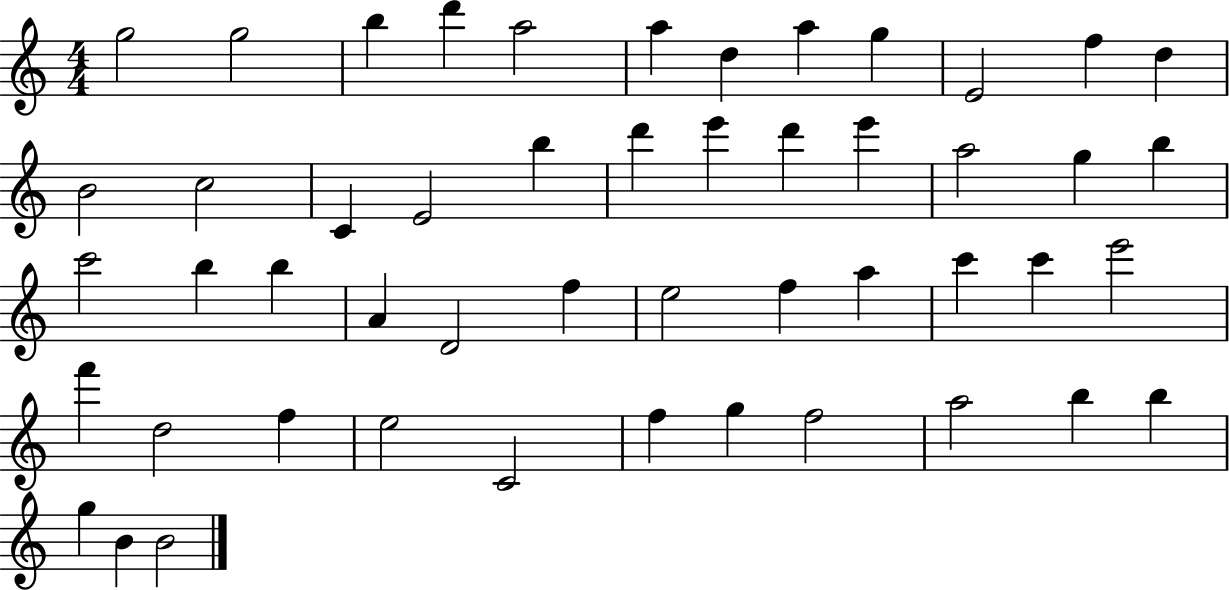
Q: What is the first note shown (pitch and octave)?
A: G5